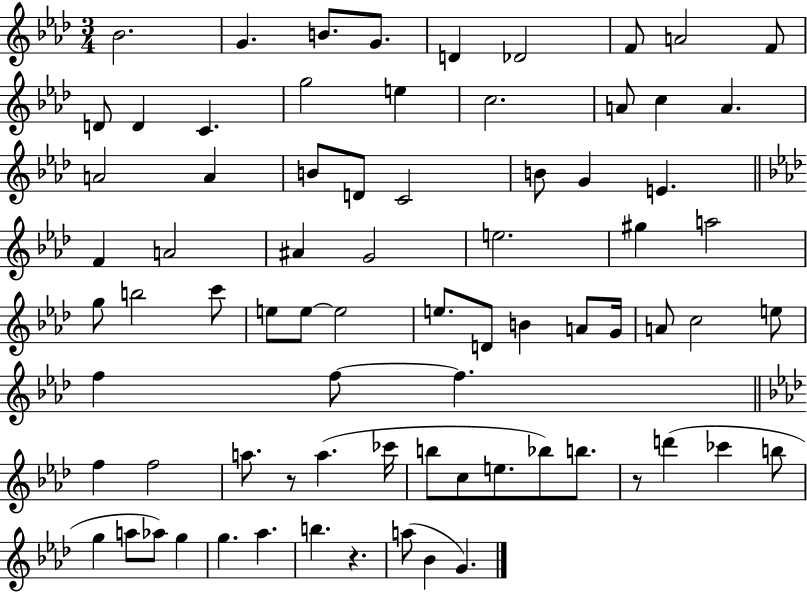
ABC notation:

X:1
T:
M:3/4
L:1/8
K:Ab
B6 | G3 =B3/2 G3/2 | =D2 _D4 | F =A4 F |
=D =D2 C3 | g4 =e2 | c6 | =A c2 =A3 |
=A4 =A2 | =B =D C4 | =B G2 =E3 ||
K:Ab
F2 =A4 | ^A2 G4 | =e6 | ^g2 =a4 |
g =b4 c' | =e =e- =e4 | =e3/2 =D =B2 =A G/2 | =A c4 =e |
f2 f- f3 ||
K:Fm
f2 f4 | =a3/2 z (=a3 _c'/2 | =b c =e3/2 _b) =b3/2 | z (=d'2 _c'2 =b |
g2 =a _a) g2 | g3 a3 | =b3 z3 | (=a B2 G3) |]